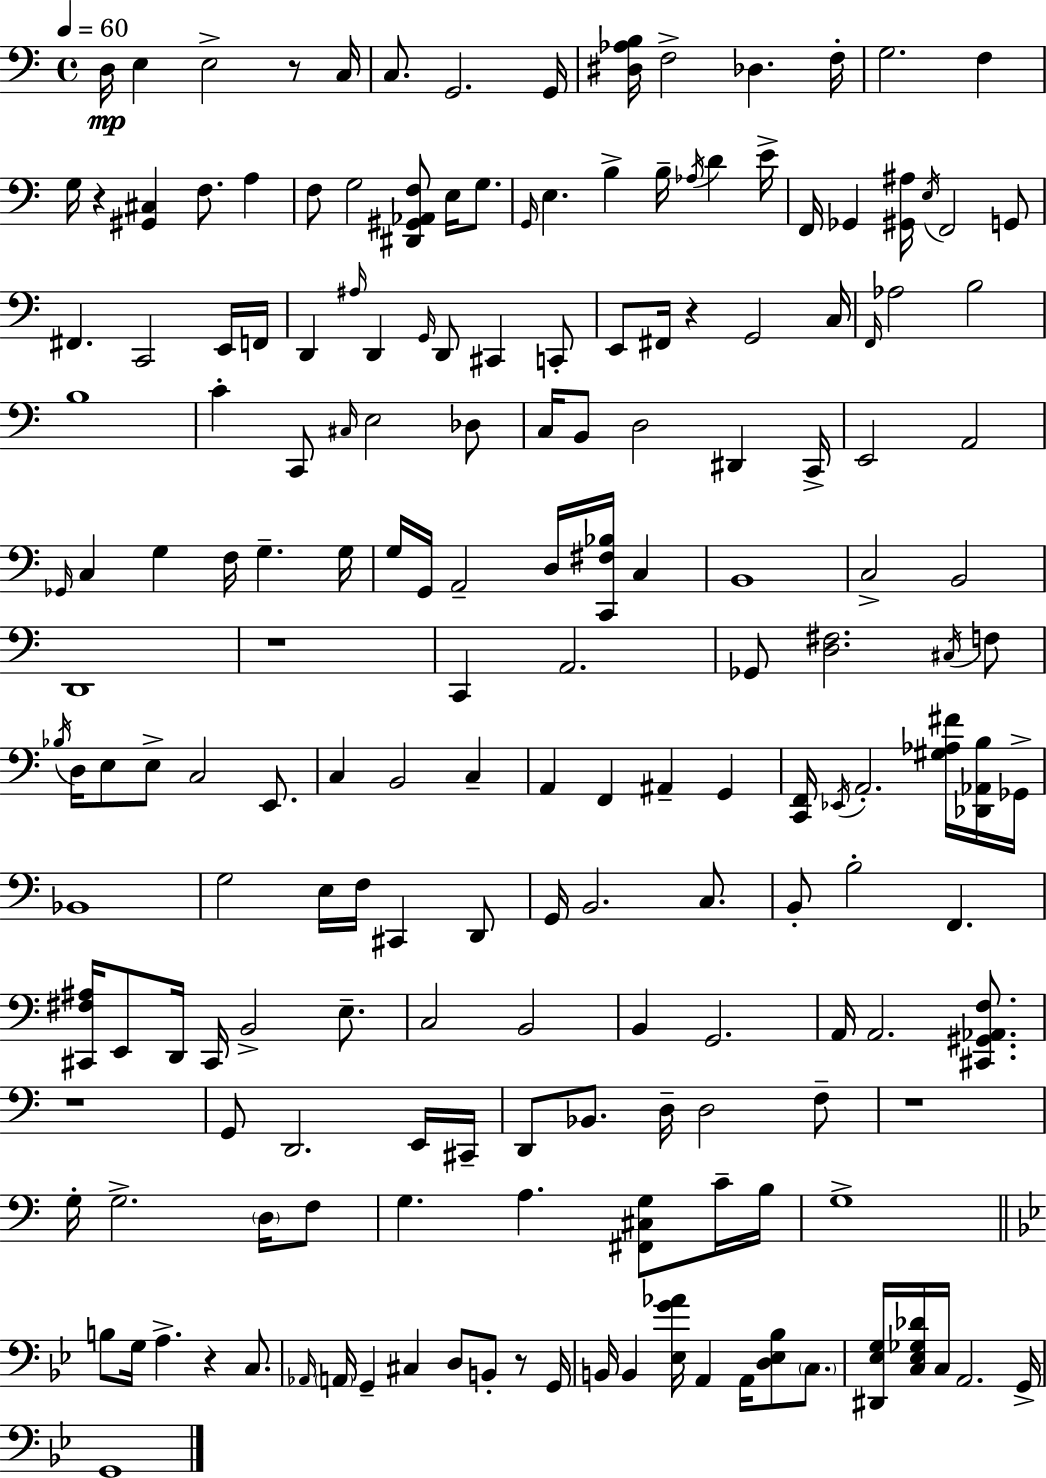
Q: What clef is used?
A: bass